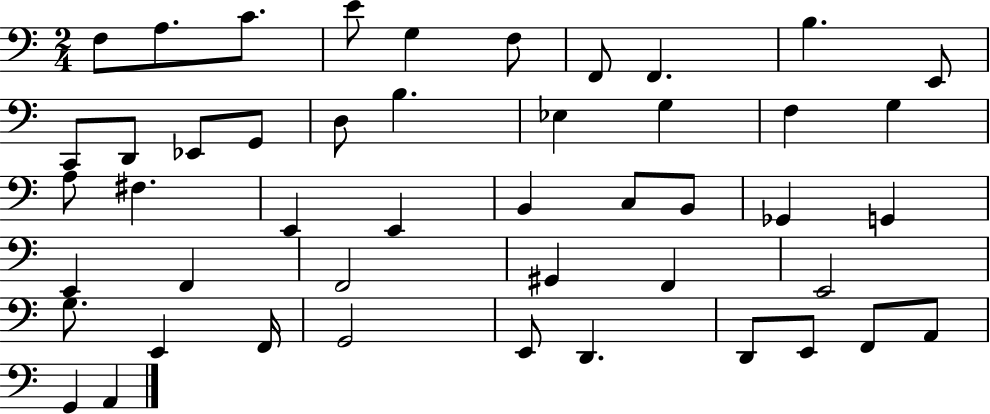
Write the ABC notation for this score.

X:1
T:
M:2/4
L:1/8
K:C clef=bass
F, A,3/2 C3/2 | E G,2 F, | F,, F,,3 | B,3 E,, |
C,, D,, _E,, G,, | D, B,3 | _E,2 G,2 | F,2 G,2 |
A, ^F,3 | E,,2 E,,2 | B,,2 C, B,, | _G,,2 =G,,2 |
E,,2 F,,2 | F,,4 | ^G,,2 F,,2 | E,,4 |
G,3/2 E,,2 F,,/2 | G,,4 | E,, D,,3 | D,, E,, F,, A,, |
G,,2 A,,2 |]